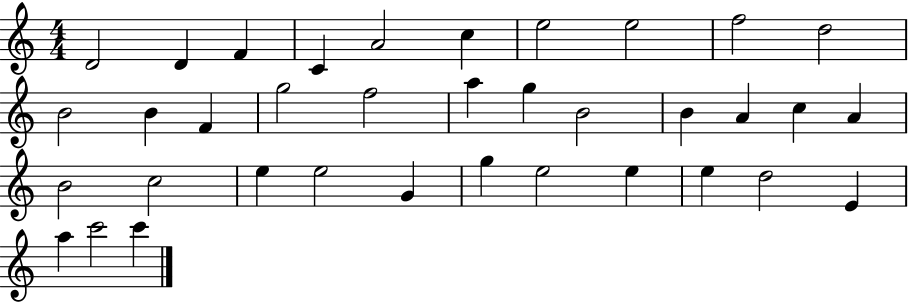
X:1
T:
M:4/4
L:1/8
K:C
D4 D2 F2 | C2 A4 c2 | e4 e4 | f4 d4 |
B4 B2 F2 | g4 f4 | a2 g2 B4 | B2 A2 c2 A2 |
B4 c4 | e2 e4 G2 | g2 e4 e2 | e2 d4 E2 |
a2 c'4 c'2 |]